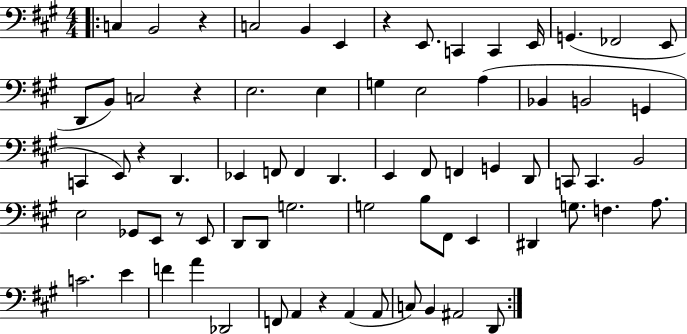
X:1
T:
M:4/4
L:1/8
K:A clef=bass
|: =C,2 B,,4 z2 | =C,4 B,,2 E,,2 | z2 E,,3/2 =C,,2 =C,,2 E,,/2 | (=G,,3 _F,,4 E,, |
D,, B,,) =C,4 z2 | E,6 E,2 | =G,2 E,4 (A,2 | _B,,2 =B,,4 =G,,2 |
=C,,2 E,,) z2 D,,3 | _E,,2 =F,, =F,,2 D,,3 | E,,2 F,, =F,,2 =G,,2 D,, | =C,, =C,,3 B,,4 |
E,4 _G,, E,, z E,, | D,, D,, =G,6 | =G,4 B, F,, E,,2 | ^D,,2 =G,3/2 =F,3 A,3/2 |
=C6 E2 | =F2 A2 _D,,4 | =F,, A,,2 z2 (A,,2 A,, | =C,) B,,2 ^A,,4 D,, :|